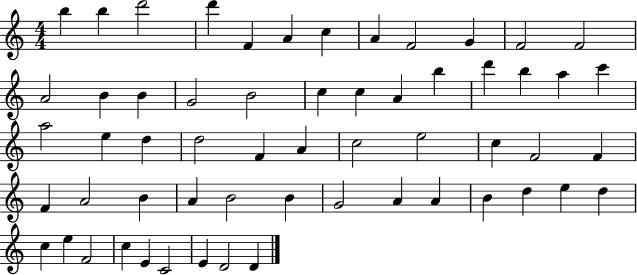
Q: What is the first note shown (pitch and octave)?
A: B5